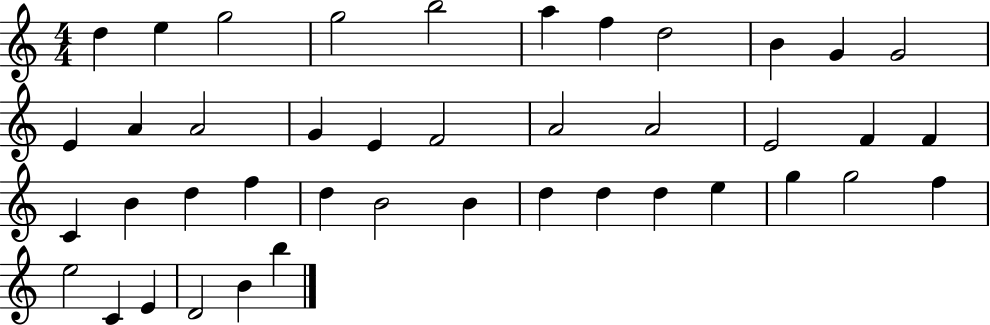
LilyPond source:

{
  \clef treble
  \numericTimeSignature
  \time 4/4
  \key c \major
  d''4 e''4 g''2 | g''2 b''2 | a''4 f''4 d''2 | b'4 g'4 g'2 | \break e'4 a'4 a'2 | g'4 e'4 f'2 | a'2 a'2 | e'2 f'4 f'4 | \break c'4 b'4 d''4 f''4 | d''4 b'2 b'4 | d''4 d''4 d''4 e''4 | g''4 g''2 f''4 | \break e''2 c'4 e'4 | d'2 b'4 b''4 | \bar "|."
}